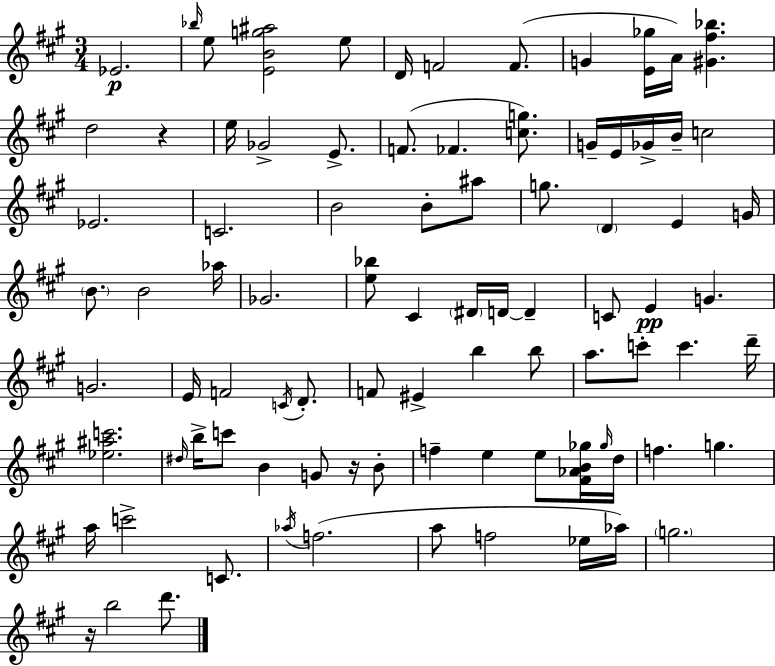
X:1
T:
M:3/4
L:1/8
K:A
!p!_E6 | {_b/2} e [E=B=g^a]4 e | D/2 =F4 (=F3/2 | =G2 [E_g]/2 A/2) [^Gf_b]3 |
d4 z2 | e/2 !accent!_G4 !accent!E3/2 | (=F3/2 _F3 [=c=g]3/2) | !tenuto!=G/2 E/2 !accent!_G/2 !tenuto!B/2 =c4 |
_E6 | =C6 | B4 .B ^a | =g3/2 D2 E2 =G/2 |
B3/2 B4 _a/2 | _G6 | [e_b] C2 ^D/2 =D/2- !tenuto!=D2 | =C !pp!E2 =G3 |
=G6 | E/2 =F4 {/=C/2} .D3/2 | =F !accent!^E2 b2 b | a3/2 .=c' =c'3 !tenuto!d'/2 |
[_e^a=c']6 | {^d/2} !accent!b/2 =c' B2 =G z/2 .B | !tenuto!=f2 e2 e [^F_AB_g]/2 {_g/2} d/2 | =f3 =g3 |
a/2 !accent!=c'4 =C3/2 | {/_a/2} (=f6 | a =f4 _e/2 _a/2) | =g6 |
z/2 b4 d'3/2 |]